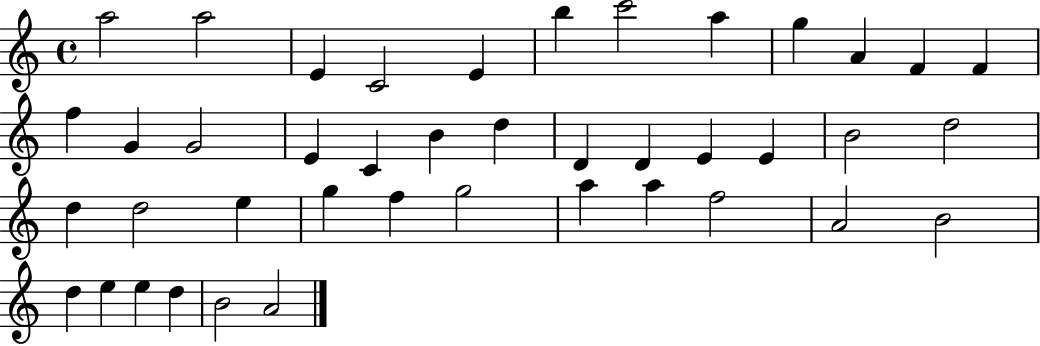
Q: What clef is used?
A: treble